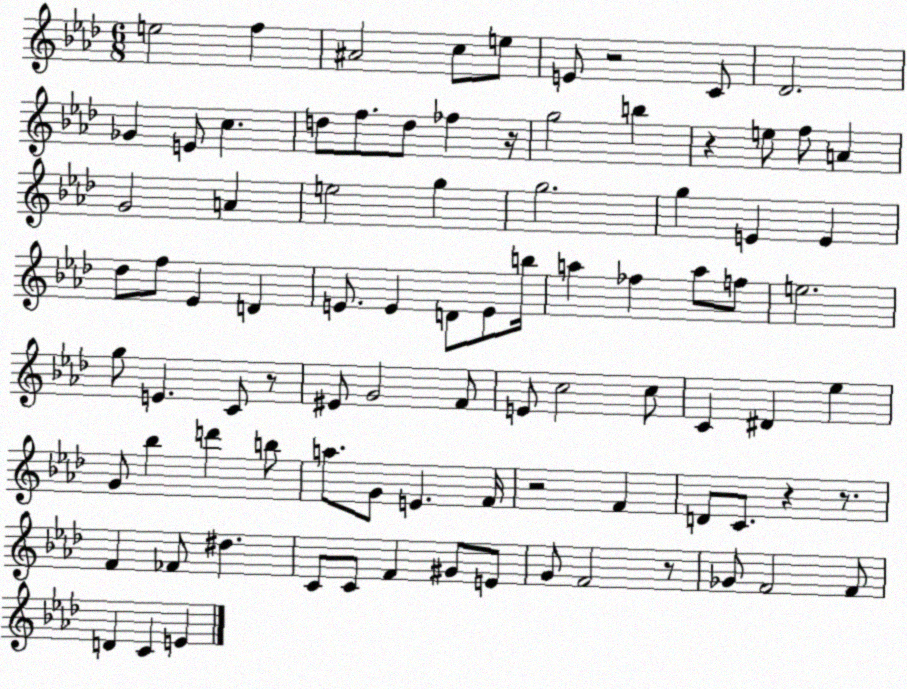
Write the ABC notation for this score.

X:1
T:
M:6/8
L:1/8
K:Ab
=e4 f2 | ^A4 c =e | =E z4 C | D6 |
_G2 =E c3 | =d f3/2 =d _f2 z/2 | g4 =b2 | z2 =e f =A2 |
G4 =A2 | =e4 g2 | g6 | g2 =E2 =E2 |
d f E2 =D2 | =E3/2 =E2 =D =E =b/2 | =a2 _f2 =a =f | =e6 |
g =E3 C z | ^E G4 F | =E c4 c | C2 ^D2 e2 |
G b2 =d'2 =b | =a3/2 G =E3 F/2 | z4 F2 | =D C3/2 z2 z3/2 |
F2 _F ^d3 | C C F2 ^G =E | G F4 z | _G F4 F |
=D2 C2 =E2 |]